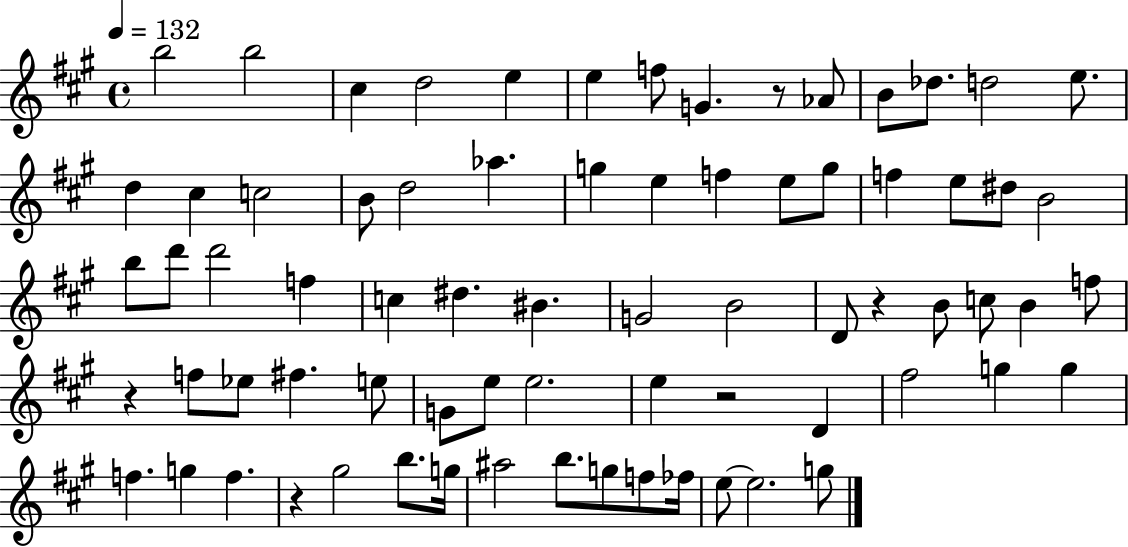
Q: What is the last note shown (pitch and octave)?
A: G5